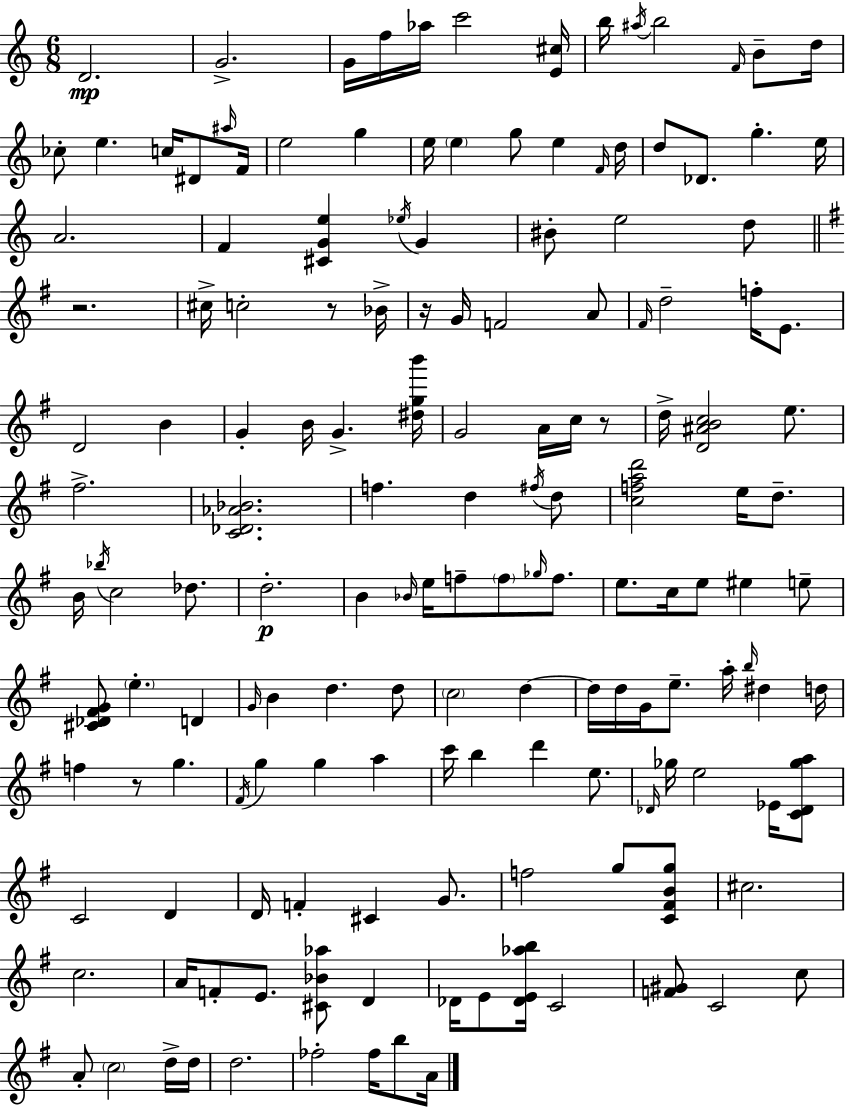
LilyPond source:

{
  \clef treble
  \numericTimeSignature
  \time 6/8
  \key a \minor
  d'2.\mp | g'2.-> | g'16 f''16 aes''16 c'''2 <e' cis''>16 | b''16 \acciaccatura { ais''16 } b''2 \grace { f'16 } b'8-- d''16 | \break ces''8-. e''4. c''16 dis'8 \grace { ais''16 } f'16 | e''2 g''4 | e''16 \parenthesize e''4 g''8 e''4 \grace { f'16 } d''16 | d''8 des'8. g''4.-. e''16 | \break a'2. | f'4 <cis' g' e''>4 \acciaccatura { ees''16 } g'4 | bis'8-. e''2 d''8 | \bar "||" \break \key g \major r2. | cis''16-> c''2-. r8 bes'16-> | r16 g'16 f'2 a'8 | \grace { fis'16 } d''2-- f''16-. e'8. | \break d'2 b'4 | g'4-. b'16 g'4.-> <dis'' g'' b'''>16 | g'2 a'16 c''16 r8 | d''16-> <d' ais' b' c''>2 e''8. | \break fis''2.-> | <c' des' aes' bes'>2. | f''4. d''4 \acciaccatura { fis''16 } d''8 | <c'' f'' a'' d'''>2 e''16 d''8.-- | \break b'16 \acciaccatura { bes''16 } c''2 des''8. | d''2.-.\p | b'4 \grace { bes'16 } e''16 f''8-- \parenthesize f''8 \grace { ges''16 } f''8. | e''8. c''16 e''8 eis''4 e''8-- | \break <cis' des' fis' g'>8 \parenthesize e''4.-. d'4 | \grace { g'16 } b'4 d''4. d''8 | \parenthesize c''2 d''4~ | d''16 d''16 g'16 e''8.-- a''16-. \grace { b''16 } dis''4 d''16 | \break f''4 r8 g''4. | \acciaccatura { fis'16 } g''4 g''4 a''4 | c'''16 b''4 d'''4 e''8. | \grace { des'16 } ges''16 e''2 ees'16 <c' des' ges'' a''>8 | \break c'2 d'4 | d'16 f'4-. cis'4 g'8. | f''2 g''8 <c' fis' b' g''>8 | cis''2. | \break c''2. | a'16 f'8-. e'8. <cis' bes' aes''>8 d'4 | des'16 e'8 <des' e' aes'' b''>16 c'2 | <f' gis'>8 c'2 c''8 | \break a'8-. \parenthesize c''2 d''16-> d''16 | d''2. | fes''2-. fes''16 b''8 a'16 | \bar "|."
}